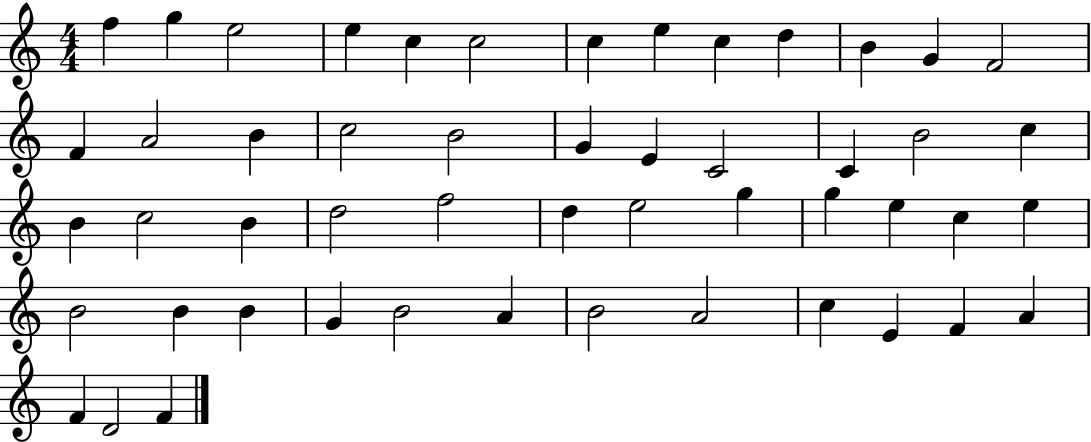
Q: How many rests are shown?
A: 0